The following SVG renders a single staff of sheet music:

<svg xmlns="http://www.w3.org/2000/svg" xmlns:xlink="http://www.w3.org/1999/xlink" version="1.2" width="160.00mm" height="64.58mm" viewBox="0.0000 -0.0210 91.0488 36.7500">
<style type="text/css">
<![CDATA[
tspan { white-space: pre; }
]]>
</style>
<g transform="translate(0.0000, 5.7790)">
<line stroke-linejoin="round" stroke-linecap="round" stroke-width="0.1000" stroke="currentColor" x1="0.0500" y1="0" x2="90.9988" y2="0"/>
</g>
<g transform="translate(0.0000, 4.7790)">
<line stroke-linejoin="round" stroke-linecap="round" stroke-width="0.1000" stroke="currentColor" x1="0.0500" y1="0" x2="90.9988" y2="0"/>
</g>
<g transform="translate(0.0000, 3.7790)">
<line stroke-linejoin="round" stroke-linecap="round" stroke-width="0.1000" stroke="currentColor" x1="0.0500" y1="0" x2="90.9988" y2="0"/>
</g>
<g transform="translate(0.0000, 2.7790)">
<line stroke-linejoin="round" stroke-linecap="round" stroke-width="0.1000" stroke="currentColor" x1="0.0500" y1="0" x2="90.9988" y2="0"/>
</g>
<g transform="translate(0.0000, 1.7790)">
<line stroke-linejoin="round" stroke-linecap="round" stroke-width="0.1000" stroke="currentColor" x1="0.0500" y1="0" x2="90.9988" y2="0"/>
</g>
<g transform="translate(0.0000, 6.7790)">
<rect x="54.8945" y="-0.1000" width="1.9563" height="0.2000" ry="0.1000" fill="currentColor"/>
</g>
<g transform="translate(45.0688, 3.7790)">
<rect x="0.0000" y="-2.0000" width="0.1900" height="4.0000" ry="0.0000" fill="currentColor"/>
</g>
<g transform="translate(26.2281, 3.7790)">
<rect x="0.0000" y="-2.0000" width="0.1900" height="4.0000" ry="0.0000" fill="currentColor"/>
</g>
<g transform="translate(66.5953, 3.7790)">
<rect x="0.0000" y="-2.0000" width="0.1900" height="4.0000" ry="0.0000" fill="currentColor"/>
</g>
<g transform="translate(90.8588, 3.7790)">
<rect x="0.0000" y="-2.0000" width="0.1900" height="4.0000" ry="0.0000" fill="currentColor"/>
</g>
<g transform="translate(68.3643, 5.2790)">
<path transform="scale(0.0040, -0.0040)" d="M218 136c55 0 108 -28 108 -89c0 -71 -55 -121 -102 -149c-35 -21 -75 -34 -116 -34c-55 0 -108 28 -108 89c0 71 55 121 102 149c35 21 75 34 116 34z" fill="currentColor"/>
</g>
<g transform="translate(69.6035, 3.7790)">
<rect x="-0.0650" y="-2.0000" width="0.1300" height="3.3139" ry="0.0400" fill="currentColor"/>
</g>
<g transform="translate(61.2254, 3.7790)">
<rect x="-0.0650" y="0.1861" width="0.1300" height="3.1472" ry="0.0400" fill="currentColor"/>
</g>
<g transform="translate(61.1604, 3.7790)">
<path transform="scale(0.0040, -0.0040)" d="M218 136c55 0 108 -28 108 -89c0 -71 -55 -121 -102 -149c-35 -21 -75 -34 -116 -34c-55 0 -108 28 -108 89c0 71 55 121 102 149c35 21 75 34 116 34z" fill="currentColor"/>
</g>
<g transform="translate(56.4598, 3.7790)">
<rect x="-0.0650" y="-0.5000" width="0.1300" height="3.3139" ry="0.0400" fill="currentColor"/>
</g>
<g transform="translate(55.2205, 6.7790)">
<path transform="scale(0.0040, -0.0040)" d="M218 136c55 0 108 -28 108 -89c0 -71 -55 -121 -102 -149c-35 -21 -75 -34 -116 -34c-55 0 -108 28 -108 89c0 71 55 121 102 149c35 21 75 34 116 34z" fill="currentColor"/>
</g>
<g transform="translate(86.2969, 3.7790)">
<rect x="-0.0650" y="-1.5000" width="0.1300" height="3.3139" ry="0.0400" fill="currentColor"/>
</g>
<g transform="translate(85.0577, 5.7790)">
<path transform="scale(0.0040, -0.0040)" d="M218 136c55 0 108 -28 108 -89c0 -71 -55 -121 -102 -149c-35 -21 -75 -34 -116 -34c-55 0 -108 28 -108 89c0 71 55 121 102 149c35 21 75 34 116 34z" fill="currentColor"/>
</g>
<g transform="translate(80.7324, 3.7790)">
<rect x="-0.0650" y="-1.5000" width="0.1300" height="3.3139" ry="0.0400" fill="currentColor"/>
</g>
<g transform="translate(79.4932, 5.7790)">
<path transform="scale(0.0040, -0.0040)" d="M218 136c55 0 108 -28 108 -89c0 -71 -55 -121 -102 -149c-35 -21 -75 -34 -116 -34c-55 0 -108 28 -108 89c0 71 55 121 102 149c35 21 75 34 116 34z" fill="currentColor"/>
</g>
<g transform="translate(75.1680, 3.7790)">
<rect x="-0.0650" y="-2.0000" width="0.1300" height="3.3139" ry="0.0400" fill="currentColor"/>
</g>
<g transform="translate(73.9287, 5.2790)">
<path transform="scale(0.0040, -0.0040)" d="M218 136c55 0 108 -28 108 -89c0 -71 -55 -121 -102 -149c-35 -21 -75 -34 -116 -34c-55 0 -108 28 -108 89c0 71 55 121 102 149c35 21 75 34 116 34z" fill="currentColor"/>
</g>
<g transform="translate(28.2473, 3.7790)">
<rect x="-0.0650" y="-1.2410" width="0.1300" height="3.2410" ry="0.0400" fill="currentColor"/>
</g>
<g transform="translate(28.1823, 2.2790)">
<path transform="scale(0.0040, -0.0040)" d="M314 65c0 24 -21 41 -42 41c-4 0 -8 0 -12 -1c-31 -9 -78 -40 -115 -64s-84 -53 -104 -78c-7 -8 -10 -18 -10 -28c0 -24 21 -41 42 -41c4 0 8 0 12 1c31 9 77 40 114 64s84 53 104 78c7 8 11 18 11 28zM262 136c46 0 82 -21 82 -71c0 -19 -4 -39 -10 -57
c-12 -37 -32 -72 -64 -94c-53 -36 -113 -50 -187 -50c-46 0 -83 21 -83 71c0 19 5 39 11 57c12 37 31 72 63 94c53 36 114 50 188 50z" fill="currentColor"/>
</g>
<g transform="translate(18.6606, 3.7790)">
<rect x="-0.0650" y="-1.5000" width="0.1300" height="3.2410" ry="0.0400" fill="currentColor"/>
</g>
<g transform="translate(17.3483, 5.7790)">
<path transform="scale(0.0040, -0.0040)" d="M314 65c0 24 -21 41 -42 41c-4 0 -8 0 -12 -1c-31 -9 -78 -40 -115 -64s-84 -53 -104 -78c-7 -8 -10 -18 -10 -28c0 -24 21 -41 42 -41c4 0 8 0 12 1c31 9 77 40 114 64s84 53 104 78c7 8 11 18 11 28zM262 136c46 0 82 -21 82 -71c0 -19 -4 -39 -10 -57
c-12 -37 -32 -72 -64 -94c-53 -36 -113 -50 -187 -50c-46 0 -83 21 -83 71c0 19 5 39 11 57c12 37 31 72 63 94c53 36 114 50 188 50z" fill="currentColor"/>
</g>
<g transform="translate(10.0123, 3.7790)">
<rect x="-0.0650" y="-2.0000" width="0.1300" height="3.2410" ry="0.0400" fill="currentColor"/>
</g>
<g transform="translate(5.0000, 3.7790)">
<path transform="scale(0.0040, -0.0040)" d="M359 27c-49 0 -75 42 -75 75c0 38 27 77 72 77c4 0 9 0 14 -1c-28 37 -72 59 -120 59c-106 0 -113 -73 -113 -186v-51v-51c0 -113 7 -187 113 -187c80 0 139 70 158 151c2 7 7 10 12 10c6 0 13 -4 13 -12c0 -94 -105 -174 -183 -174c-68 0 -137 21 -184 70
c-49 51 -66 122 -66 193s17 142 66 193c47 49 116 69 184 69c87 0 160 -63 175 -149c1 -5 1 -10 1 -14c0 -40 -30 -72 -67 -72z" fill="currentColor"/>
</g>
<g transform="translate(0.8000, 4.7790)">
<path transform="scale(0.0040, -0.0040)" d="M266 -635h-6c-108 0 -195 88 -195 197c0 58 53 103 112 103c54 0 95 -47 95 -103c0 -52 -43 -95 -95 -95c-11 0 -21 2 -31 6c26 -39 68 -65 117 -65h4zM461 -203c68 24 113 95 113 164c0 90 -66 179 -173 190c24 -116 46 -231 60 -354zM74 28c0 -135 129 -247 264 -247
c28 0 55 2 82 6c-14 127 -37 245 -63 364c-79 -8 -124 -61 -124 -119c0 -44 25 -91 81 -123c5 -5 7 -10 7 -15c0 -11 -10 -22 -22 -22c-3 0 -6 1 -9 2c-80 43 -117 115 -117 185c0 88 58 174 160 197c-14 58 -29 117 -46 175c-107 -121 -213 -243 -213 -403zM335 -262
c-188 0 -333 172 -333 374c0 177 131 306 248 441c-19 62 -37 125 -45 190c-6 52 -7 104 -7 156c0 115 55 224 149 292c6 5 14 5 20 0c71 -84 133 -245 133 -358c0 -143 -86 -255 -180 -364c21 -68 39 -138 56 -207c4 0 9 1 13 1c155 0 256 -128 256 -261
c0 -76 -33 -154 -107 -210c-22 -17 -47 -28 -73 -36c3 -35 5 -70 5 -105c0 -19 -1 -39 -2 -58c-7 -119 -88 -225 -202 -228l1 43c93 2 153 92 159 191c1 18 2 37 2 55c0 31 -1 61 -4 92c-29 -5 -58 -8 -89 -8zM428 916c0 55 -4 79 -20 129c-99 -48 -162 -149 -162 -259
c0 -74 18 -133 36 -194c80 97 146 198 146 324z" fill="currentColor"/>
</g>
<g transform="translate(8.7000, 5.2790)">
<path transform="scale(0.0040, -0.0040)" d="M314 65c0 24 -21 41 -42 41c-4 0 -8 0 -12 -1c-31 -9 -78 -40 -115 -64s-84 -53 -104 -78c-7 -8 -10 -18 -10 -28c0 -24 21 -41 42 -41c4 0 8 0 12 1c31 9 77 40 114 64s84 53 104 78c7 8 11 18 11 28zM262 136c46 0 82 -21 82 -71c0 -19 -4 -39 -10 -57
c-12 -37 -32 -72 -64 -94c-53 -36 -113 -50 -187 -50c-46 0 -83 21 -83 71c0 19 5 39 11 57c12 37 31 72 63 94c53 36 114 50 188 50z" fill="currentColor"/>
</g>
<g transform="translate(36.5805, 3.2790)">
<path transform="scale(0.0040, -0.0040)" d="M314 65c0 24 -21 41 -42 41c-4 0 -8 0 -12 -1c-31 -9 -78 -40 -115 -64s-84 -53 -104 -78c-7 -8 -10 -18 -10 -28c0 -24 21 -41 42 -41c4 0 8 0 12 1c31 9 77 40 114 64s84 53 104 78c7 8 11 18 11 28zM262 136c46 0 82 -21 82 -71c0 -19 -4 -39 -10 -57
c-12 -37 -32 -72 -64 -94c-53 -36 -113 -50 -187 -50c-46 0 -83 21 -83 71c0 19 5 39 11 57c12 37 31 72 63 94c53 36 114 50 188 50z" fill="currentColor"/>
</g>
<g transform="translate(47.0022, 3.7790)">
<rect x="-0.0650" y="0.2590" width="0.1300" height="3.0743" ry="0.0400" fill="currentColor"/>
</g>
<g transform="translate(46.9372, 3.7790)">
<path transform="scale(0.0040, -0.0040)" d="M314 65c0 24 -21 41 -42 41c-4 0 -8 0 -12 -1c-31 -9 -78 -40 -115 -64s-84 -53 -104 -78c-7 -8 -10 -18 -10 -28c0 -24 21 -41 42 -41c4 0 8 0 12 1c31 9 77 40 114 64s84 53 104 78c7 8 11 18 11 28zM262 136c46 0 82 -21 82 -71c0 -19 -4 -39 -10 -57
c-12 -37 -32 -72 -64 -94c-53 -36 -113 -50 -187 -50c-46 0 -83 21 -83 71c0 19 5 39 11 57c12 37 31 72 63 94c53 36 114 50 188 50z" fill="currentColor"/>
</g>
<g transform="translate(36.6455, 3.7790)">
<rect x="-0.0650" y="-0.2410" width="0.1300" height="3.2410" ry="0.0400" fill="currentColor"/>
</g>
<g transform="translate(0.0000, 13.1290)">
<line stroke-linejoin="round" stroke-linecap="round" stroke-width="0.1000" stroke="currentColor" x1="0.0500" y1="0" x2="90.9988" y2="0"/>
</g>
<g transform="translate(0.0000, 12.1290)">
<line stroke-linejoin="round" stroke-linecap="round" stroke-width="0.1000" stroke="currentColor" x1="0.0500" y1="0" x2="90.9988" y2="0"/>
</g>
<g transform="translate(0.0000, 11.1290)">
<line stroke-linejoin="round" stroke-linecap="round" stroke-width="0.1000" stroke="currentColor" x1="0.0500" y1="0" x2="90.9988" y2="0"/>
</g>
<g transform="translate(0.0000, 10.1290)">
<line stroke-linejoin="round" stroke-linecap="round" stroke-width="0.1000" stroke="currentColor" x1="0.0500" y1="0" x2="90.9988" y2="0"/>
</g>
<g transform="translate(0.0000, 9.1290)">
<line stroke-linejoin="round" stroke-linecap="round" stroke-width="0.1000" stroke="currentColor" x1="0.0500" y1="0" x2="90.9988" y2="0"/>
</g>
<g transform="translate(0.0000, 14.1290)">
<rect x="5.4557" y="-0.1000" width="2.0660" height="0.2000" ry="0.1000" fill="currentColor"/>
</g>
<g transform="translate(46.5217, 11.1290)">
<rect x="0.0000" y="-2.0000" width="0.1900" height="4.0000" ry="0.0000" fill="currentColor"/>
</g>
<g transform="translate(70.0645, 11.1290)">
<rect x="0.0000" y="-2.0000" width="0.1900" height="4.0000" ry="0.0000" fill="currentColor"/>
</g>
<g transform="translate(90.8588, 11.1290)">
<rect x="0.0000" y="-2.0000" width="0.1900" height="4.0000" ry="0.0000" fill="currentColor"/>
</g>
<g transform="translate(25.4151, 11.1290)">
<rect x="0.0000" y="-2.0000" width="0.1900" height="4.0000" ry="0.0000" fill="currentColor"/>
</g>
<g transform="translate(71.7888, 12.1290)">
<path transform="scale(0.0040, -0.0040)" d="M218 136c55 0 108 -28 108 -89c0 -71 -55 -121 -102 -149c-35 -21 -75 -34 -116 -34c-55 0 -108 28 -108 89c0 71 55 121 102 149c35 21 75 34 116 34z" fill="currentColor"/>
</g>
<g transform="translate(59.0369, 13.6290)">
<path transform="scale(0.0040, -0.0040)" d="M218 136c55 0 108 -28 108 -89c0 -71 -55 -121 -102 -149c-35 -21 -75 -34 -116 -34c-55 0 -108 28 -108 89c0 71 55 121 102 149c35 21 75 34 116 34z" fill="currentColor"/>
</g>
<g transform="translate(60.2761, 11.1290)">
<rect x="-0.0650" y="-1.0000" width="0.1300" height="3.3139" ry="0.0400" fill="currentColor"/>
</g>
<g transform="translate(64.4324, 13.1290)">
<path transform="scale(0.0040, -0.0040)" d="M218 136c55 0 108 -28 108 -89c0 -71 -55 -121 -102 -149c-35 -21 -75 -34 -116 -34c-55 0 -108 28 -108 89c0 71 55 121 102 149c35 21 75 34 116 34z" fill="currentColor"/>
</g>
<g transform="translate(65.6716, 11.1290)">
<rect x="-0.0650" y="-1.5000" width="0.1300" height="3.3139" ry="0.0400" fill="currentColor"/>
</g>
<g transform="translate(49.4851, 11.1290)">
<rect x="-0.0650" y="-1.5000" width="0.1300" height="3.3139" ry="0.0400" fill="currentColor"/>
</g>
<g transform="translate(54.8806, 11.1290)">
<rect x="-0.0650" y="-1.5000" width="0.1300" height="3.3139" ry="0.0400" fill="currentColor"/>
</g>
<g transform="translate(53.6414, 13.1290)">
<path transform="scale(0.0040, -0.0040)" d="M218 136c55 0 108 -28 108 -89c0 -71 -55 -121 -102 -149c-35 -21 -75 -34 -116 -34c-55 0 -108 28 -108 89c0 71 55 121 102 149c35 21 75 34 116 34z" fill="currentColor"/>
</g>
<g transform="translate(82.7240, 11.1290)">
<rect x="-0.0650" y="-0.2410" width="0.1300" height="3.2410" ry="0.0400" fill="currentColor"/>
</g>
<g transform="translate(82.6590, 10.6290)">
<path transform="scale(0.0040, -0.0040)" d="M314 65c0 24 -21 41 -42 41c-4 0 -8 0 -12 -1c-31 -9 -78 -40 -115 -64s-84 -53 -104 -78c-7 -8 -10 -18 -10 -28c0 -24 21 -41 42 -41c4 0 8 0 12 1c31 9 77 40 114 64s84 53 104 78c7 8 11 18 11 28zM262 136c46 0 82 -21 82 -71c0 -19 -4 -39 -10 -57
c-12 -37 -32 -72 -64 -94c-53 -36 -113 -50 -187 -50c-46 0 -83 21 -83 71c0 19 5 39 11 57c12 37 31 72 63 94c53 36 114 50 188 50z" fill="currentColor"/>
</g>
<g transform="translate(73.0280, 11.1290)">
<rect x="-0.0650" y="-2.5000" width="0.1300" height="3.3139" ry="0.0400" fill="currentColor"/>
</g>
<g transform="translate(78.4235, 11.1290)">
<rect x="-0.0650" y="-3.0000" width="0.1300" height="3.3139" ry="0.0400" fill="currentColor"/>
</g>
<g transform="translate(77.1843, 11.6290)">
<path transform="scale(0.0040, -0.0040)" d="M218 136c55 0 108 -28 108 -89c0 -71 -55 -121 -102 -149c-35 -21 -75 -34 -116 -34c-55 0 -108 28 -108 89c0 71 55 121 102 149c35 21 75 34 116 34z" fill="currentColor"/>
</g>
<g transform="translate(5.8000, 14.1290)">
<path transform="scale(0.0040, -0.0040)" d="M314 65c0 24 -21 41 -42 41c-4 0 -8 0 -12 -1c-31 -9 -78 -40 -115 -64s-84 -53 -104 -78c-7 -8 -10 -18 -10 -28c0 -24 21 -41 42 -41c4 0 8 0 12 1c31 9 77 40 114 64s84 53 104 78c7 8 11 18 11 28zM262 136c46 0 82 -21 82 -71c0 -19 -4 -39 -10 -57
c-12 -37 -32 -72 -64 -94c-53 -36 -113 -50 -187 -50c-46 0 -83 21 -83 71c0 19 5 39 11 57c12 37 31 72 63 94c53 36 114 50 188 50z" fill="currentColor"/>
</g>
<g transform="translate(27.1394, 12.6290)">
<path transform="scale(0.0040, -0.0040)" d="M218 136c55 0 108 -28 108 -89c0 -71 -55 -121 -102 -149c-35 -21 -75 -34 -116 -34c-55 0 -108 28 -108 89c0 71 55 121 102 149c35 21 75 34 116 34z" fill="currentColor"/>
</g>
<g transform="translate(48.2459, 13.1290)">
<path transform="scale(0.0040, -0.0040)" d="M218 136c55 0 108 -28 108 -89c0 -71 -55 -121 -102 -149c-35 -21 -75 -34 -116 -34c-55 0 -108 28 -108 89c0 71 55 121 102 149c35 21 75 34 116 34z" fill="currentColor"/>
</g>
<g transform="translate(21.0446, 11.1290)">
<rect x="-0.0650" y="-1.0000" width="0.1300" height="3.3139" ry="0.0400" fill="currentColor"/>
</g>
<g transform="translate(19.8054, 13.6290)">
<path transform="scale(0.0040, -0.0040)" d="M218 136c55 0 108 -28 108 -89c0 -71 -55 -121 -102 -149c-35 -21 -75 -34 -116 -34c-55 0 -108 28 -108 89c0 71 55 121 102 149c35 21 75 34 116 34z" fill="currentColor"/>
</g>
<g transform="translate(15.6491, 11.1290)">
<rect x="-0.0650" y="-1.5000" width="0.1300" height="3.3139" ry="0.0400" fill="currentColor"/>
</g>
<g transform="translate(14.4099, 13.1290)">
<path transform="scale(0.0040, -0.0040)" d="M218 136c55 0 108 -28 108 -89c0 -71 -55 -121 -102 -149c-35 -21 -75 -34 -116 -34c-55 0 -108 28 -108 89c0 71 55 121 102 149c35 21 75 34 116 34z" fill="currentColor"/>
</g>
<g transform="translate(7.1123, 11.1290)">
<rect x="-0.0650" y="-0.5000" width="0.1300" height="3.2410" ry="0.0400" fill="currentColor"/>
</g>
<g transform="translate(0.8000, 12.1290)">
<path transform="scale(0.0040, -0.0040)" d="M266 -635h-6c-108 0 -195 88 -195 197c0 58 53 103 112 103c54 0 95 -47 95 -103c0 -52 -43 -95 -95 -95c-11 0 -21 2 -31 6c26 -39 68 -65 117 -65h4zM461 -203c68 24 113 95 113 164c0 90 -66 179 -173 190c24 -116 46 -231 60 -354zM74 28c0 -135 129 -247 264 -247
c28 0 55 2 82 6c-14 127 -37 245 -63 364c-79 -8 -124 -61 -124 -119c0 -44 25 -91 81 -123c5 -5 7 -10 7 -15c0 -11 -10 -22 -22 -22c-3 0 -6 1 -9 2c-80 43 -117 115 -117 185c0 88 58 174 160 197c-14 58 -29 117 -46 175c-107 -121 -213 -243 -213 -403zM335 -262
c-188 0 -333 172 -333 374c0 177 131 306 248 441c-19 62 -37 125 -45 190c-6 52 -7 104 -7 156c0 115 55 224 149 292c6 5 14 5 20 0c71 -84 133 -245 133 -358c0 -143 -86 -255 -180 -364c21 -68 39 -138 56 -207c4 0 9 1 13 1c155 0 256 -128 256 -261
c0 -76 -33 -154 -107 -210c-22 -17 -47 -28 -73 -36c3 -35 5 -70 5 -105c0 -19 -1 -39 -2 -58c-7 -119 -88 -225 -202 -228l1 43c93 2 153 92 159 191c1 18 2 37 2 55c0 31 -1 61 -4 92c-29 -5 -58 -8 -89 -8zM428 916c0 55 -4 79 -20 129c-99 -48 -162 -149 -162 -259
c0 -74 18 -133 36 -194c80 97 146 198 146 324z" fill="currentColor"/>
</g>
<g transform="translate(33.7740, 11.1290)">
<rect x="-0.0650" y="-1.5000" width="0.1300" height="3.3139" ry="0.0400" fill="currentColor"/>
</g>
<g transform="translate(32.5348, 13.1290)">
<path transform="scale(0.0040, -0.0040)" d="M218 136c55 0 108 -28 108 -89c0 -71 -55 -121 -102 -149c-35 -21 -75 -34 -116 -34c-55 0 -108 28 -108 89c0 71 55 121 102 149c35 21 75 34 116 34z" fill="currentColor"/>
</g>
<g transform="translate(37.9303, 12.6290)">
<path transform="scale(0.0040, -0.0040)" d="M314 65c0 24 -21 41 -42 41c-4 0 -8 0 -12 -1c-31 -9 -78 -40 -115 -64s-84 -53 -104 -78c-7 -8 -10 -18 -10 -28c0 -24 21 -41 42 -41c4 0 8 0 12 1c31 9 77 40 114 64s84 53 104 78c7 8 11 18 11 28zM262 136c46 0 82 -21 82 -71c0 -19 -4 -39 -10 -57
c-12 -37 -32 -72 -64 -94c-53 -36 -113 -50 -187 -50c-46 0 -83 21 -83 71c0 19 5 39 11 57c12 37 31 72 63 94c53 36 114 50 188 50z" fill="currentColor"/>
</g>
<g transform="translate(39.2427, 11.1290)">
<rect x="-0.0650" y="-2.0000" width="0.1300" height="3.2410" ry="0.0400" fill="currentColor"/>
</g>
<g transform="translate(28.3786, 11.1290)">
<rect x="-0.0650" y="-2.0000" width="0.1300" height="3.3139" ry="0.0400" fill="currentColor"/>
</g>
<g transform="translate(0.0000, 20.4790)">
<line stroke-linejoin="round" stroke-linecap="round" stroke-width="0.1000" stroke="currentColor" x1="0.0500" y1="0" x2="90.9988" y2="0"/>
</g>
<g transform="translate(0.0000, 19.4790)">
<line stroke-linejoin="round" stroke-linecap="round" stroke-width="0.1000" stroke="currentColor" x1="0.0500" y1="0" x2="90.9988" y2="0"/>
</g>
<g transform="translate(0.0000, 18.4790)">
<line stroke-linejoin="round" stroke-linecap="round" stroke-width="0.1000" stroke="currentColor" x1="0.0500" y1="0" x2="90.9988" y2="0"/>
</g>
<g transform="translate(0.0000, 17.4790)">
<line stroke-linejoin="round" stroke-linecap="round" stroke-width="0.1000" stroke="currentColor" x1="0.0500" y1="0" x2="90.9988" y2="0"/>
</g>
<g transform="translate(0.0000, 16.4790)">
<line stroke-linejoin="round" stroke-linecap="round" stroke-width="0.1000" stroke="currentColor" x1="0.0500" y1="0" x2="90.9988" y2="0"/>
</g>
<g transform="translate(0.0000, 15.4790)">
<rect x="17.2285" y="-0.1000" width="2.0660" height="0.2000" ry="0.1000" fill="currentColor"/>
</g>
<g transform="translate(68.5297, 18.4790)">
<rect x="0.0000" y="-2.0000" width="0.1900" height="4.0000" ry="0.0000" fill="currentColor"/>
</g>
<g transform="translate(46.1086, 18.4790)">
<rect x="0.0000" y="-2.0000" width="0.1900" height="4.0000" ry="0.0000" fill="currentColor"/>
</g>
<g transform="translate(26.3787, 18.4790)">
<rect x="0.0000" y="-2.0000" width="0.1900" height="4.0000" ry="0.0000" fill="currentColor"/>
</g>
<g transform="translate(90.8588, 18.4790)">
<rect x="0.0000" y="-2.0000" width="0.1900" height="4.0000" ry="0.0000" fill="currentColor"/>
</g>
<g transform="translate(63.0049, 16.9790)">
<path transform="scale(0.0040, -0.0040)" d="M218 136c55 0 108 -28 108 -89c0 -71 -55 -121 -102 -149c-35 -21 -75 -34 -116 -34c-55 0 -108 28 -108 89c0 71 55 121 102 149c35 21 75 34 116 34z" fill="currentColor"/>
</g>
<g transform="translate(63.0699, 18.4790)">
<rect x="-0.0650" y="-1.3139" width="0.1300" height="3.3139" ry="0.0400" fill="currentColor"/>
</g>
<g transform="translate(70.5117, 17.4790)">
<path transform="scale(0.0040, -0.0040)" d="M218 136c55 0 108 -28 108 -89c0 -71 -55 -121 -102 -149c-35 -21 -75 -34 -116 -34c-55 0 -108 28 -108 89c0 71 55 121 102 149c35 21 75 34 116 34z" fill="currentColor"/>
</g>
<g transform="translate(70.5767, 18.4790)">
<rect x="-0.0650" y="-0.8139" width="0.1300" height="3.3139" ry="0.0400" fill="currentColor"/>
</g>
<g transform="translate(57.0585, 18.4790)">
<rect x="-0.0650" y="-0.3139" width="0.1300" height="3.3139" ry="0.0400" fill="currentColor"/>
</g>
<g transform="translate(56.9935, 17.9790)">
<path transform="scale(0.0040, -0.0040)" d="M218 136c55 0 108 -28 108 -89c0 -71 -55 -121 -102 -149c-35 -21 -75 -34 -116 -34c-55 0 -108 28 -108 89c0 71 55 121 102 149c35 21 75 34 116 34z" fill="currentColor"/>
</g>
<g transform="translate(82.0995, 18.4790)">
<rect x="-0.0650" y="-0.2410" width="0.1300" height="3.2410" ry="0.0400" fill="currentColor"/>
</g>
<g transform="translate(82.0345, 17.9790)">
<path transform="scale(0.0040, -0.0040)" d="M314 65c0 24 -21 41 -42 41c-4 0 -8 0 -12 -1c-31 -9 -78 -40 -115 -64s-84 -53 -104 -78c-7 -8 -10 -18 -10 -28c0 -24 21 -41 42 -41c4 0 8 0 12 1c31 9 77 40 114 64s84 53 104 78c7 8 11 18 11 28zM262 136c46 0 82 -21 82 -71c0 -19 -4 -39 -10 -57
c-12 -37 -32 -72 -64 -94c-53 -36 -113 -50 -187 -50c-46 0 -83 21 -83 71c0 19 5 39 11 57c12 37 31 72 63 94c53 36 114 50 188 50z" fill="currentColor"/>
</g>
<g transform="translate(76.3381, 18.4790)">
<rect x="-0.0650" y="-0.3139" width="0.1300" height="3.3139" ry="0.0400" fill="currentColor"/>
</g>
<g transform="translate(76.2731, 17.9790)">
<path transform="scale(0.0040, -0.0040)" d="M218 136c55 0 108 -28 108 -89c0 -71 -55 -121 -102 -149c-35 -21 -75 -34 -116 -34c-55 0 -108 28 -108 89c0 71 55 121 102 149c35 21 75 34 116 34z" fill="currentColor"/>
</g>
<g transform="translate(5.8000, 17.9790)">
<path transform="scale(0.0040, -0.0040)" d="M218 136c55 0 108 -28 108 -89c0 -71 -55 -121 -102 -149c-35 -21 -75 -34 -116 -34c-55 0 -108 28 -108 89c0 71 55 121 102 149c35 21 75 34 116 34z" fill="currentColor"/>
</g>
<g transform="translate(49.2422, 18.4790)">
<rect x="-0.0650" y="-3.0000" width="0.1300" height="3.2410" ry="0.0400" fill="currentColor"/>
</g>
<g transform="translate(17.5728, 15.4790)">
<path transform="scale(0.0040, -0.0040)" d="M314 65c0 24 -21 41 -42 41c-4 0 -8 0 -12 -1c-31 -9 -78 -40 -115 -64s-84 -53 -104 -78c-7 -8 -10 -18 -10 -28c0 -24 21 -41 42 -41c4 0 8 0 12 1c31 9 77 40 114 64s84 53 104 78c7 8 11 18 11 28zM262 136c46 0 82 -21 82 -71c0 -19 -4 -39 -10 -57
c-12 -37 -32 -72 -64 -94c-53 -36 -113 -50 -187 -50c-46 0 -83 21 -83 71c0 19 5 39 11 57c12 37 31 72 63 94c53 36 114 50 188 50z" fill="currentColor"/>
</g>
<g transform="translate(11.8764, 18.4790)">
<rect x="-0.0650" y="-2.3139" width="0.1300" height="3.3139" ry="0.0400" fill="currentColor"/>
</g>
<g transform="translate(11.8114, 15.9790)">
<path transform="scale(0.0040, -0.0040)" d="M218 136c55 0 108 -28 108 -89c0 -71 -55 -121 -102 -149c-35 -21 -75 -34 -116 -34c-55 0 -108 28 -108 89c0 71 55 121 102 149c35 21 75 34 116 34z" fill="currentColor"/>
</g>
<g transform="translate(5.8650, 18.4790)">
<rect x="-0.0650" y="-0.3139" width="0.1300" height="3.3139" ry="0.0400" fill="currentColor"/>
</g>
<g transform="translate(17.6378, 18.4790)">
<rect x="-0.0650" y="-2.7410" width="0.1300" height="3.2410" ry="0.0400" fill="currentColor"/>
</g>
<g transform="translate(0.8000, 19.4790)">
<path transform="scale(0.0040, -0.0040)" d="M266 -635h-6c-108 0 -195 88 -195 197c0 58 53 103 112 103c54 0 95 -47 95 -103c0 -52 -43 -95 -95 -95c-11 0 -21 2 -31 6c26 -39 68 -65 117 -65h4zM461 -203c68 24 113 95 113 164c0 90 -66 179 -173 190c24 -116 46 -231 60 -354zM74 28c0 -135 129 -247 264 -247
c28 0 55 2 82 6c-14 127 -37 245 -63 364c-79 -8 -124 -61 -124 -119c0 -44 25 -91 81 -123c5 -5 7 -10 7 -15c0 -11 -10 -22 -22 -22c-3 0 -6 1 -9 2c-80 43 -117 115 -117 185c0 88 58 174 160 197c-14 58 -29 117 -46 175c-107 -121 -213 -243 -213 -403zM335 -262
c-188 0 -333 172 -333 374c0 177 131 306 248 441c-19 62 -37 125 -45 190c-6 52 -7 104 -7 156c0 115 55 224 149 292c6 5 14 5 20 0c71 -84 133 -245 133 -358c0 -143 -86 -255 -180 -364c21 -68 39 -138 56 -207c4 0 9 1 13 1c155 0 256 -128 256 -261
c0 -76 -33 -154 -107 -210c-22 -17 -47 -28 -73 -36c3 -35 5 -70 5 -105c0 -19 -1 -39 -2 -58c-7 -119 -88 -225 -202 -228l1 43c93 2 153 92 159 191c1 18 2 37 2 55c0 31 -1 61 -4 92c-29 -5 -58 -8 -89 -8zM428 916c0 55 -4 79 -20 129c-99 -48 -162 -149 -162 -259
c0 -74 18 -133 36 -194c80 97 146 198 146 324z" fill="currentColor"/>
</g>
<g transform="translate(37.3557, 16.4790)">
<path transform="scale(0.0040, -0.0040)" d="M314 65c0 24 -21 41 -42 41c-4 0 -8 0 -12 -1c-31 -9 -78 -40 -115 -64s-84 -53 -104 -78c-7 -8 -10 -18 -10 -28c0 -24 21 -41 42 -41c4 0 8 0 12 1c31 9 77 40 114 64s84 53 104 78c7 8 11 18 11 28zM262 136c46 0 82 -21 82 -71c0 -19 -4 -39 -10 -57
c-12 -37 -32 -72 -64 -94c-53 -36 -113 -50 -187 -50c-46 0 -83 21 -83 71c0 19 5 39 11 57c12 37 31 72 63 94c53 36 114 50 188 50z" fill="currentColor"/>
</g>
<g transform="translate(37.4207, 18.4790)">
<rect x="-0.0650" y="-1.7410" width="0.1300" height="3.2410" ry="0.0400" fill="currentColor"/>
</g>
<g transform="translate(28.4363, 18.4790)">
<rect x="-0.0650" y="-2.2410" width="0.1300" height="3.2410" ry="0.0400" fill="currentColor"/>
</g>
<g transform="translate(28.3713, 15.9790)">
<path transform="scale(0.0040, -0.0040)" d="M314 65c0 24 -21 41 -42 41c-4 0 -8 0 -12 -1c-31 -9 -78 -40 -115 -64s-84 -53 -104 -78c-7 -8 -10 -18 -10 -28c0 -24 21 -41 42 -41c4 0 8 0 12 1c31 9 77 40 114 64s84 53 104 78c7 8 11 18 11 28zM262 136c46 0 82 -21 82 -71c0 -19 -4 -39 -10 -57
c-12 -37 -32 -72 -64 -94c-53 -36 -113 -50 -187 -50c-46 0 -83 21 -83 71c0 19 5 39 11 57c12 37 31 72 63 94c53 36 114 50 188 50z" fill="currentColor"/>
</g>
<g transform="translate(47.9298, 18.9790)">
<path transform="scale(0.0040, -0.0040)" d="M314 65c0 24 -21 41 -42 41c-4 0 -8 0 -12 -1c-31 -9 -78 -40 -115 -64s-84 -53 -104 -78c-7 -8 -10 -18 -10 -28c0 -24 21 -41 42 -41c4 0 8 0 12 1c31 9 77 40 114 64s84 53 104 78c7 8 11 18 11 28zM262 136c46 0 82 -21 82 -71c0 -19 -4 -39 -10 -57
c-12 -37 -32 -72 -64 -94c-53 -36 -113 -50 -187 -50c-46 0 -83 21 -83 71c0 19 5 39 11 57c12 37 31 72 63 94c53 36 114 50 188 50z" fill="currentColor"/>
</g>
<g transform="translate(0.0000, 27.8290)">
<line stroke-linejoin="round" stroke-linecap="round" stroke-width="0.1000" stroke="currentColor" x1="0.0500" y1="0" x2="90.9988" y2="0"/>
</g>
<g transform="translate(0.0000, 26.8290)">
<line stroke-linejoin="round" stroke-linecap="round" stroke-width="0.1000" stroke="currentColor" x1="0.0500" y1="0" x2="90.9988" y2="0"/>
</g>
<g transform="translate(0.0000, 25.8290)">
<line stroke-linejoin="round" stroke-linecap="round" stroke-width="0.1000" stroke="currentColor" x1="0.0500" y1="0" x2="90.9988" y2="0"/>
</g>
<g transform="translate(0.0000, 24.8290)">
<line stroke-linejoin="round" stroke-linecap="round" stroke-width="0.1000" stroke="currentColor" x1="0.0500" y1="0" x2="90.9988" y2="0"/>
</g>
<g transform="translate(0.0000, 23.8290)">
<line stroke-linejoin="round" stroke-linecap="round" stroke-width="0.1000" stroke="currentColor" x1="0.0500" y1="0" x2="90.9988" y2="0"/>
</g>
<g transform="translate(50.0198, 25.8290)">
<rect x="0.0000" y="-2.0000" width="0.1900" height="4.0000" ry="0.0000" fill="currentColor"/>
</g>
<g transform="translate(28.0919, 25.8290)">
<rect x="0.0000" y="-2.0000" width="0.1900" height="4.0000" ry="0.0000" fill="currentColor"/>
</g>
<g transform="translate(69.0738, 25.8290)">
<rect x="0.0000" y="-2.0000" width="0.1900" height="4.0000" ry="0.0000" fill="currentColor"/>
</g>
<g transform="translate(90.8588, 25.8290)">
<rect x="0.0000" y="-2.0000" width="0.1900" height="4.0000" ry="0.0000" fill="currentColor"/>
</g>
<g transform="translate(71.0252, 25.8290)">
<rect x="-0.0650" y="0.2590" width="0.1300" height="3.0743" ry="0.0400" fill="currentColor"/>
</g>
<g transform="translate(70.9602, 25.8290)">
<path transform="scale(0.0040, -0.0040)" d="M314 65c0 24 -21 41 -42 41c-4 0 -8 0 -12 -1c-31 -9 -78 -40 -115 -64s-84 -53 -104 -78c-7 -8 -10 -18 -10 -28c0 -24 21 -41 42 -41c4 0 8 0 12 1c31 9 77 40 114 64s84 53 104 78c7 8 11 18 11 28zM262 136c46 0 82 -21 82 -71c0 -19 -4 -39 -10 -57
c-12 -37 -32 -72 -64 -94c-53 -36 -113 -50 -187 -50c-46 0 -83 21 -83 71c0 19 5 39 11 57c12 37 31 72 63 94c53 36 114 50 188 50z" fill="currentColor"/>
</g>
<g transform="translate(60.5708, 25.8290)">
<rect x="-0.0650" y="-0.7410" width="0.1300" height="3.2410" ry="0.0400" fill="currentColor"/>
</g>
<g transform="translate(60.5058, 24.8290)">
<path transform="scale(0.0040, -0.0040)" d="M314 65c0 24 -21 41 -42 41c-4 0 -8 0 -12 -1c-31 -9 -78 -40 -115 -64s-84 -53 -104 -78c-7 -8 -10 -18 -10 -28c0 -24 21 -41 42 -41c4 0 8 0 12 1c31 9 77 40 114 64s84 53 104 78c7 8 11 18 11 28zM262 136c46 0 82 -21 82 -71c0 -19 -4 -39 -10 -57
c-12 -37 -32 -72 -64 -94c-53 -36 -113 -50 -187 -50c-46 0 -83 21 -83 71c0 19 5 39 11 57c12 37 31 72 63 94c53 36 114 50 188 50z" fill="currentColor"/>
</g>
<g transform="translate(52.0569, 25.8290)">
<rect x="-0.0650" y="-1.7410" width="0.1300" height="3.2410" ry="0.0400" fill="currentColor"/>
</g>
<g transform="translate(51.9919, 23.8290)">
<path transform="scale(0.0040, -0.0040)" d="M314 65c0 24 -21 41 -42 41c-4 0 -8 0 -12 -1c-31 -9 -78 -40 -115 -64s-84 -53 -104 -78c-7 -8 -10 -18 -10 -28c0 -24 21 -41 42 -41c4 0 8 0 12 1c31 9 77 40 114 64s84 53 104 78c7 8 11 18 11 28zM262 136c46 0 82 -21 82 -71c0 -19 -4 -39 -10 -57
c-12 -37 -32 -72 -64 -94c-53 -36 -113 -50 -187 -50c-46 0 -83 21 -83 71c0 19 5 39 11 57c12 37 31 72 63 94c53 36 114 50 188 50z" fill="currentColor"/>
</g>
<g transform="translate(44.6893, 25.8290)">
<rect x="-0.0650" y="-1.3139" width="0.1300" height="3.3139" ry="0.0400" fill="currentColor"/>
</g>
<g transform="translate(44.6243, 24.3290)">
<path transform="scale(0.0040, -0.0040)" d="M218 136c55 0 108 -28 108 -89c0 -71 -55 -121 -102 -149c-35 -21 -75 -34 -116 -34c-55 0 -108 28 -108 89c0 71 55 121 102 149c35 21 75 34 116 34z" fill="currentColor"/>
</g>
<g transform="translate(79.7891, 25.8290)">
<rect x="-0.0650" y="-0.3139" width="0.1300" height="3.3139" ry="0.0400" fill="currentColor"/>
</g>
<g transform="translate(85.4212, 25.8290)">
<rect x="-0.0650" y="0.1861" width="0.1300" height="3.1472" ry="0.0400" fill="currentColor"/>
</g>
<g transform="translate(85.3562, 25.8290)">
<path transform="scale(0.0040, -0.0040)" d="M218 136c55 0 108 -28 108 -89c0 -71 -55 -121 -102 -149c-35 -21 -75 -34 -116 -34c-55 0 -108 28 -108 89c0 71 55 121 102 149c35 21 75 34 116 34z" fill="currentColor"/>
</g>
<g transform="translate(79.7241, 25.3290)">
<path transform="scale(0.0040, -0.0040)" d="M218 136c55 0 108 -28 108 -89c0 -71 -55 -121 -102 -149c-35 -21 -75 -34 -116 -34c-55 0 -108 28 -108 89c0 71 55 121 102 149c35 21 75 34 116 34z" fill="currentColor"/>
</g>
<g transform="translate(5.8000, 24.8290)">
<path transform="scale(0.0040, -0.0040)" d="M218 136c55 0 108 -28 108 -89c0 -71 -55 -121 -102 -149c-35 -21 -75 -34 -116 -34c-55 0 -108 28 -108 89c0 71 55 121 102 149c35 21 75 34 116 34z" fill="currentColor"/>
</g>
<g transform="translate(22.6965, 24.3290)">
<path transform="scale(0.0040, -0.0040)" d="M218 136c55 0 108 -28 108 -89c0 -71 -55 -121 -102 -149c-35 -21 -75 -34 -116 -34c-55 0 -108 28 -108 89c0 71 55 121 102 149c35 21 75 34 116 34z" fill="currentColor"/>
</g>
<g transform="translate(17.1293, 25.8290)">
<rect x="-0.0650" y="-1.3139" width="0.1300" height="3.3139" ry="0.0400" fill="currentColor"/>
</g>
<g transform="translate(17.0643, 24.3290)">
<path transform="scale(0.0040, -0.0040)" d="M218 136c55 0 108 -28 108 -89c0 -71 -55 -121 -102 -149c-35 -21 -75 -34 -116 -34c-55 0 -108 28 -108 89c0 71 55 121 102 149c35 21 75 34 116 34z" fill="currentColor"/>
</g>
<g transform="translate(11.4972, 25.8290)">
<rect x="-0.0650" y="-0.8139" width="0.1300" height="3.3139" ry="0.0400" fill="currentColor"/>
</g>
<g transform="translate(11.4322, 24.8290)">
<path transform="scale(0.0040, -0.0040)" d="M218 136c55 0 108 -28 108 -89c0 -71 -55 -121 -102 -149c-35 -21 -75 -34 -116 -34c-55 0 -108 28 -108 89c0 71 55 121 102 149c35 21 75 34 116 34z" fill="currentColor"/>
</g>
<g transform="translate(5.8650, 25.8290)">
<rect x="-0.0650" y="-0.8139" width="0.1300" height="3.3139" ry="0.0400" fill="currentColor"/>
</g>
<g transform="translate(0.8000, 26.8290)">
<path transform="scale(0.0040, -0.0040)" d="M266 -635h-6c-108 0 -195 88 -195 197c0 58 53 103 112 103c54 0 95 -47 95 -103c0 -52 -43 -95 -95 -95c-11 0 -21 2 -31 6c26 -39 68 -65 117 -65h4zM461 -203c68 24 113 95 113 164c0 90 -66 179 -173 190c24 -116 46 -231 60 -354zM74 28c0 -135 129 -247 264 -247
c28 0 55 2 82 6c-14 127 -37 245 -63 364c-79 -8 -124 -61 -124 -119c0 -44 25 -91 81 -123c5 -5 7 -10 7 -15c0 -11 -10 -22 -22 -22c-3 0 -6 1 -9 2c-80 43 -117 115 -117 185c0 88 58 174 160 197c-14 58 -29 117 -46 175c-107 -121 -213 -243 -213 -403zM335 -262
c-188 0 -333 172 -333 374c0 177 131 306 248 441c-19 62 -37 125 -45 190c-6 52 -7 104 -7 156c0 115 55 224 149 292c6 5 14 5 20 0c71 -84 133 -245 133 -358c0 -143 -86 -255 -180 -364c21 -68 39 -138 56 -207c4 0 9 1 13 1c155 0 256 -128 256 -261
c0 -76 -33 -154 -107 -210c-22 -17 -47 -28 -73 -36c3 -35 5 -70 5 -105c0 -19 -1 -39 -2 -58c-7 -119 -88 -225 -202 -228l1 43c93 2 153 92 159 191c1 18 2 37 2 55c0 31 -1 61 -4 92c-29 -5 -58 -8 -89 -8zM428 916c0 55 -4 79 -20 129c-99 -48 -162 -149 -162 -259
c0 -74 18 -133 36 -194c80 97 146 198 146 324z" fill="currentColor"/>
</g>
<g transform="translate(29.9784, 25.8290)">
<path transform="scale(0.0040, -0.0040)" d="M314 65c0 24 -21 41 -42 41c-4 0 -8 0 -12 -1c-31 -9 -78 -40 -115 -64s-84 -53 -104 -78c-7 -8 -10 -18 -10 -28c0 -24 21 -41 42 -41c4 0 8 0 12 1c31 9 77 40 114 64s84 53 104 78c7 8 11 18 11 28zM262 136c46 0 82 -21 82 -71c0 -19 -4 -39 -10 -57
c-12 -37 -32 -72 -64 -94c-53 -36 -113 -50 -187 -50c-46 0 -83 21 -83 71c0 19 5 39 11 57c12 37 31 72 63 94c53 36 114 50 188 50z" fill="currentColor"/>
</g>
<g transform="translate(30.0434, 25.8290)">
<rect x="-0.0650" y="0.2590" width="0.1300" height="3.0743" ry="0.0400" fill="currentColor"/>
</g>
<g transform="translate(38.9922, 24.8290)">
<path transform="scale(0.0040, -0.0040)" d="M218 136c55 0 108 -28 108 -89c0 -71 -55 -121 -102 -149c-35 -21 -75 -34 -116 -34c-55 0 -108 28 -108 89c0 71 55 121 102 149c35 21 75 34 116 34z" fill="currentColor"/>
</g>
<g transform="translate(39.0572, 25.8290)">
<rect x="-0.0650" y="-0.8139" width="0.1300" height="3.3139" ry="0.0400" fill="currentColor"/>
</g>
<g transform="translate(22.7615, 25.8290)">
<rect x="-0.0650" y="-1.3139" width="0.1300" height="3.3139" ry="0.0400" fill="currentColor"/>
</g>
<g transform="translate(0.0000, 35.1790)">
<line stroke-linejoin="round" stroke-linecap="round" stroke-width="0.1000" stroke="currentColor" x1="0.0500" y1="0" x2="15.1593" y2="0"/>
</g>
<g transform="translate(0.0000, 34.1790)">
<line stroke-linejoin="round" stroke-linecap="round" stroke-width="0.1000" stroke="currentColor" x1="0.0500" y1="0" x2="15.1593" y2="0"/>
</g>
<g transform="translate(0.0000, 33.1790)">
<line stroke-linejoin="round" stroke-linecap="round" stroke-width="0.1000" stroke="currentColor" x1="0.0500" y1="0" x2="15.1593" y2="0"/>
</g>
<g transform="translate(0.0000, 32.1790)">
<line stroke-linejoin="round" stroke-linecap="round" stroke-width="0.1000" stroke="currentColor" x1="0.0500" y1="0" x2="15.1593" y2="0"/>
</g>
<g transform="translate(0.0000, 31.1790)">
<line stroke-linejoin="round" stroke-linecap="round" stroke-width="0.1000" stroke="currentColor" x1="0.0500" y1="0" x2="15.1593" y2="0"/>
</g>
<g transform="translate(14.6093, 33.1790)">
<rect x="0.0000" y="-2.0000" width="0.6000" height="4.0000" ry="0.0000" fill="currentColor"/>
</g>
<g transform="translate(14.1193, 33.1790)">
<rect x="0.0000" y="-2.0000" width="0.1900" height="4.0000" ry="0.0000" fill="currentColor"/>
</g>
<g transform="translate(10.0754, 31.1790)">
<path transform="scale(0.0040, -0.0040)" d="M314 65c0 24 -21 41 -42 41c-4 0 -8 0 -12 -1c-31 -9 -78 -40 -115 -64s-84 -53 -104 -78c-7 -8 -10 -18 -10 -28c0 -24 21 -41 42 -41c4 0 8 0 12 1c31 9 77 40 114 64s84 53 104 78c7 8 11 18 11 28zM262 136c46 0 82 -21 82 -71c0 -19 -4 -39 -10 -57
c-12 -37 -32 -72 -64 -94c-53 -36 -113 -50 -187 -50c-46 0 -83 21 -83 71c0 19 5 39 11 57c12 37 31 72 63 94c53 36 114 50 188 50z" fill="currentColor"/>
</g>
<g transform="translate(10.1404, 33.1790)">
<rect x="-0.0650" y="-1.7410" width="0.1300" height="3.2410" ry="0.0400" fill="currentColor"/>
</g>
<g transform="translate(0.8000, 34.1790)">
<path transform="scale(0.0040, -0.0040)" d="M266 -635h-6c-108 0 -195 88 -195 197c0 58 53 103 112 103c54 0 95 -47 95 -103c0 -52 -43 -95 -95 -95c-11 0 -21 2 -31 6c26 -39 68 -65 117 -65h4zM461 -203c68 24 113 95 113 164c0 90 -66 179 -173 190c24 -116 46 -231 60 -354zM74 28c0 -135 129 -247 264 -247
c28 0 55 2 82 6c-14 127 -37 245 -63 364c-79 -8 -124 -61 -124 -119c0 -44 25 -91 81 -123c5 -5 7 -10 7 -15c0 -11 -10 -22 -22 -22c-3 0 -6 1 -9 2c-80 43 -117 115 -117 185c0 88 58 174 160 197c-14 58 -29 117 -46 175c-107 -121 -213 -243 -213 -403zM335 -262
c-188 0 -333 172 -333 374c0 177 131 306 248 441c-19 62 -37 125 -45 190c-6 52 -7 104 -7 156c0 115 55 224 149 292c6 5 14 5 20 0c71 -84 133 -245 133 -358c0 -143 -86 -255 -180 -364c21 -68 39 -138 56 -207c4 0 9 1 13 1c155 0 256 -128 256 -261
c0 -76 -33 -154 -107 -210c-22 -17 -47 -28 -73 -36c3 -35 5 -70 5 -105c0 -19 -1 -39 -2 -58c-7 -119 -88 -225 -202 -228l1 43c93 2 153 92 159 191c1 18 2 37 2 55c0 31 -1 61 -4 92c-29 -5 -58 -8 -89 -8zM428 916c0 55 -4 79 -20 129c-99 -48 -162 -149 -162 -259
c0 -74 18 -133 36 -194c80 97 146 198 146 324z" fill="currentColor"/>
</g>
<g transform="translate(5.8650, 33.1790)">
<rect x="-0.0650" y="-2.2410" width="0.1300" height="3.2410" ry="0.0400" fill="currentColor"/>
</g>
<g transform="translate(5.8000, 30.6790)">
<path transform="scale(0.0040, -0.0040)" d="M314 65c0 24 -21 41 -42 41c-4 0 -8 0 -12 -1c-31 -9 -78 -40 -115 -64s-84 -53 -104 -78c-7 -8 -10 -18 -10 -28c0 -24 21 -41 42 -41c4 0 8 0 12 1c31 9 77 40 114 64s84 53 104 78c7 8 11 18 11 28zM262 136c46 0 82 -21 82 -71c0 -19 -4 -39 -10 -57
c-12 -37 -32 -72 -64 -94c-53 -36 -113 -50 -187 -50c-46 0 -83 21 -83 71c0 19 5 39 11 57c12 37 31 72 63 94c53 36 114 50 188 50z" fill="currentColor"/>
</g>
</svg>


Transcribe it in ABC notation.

X:1
T:
M:C
L:1/8
K:C
F4 E4 | e4 c4 | B4 C2 B2 | F2 F2 E2 E2 |
C4 E2 D2 | F2 E2 F4 | E2 E2 D2 E2 | G2 A2 c4 |
c2 g2 a4 | g4 f4 | A4 c2 e2 | d2 c2 c4 |
d2 d2 e2 e2 | B4 d2 e2 | f4 d4 | B4 c2 B2 |
g4 f4 |]